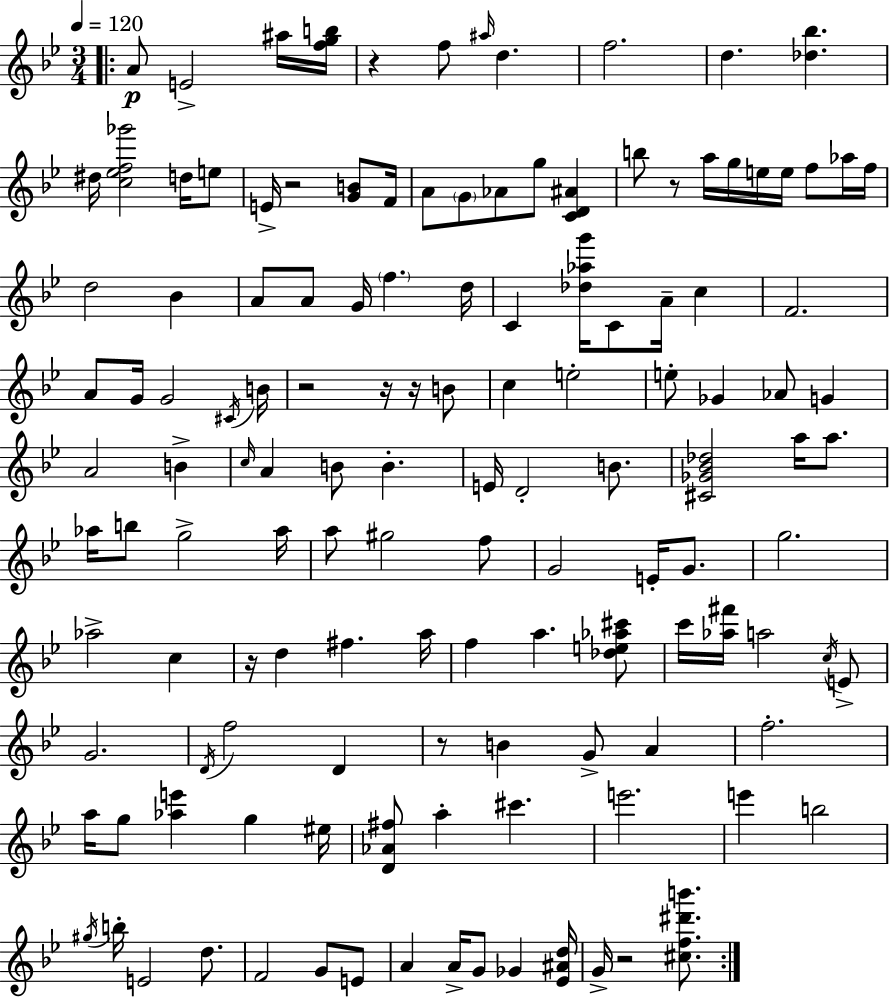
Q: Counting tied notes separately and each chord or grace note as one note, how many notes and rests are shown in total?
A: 133